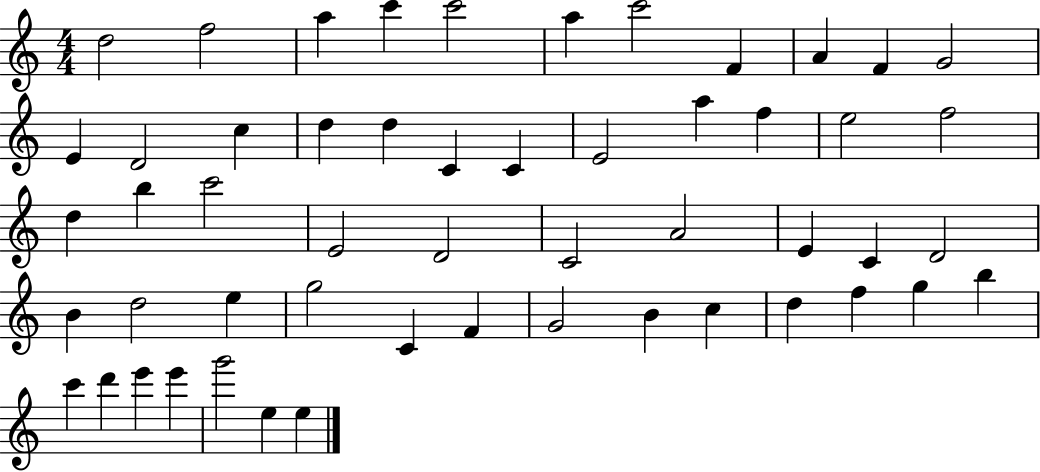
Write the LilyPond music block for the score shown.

{
  \clef treble
  \numericTimeSignature
  \time 4/4
  \key c \major
  d''2 f''2 | a''4 c'''4 c'''2 | a''4 c'''2 f'4 | a'4 f'4 g'2 | \break e'4 d'2 c''4 | d''4 d''4 c'4 c'4 | e'2 a''4 f''4 | e''2 f''2 | \break d''4 b''4 c'''2 | e'2 d'2 | c'2 a'2 | e'4 c'4 d'2 | \break b'4 d''2 e''4 | g''2 c'4 f'4 | g'2 b'4 c''4 | d''4 f''4 g''4 b''4 | \break c'''4 d'''4 e'''4 e'''4 | g'''2 e''4 e''4 | \bar "|."
}